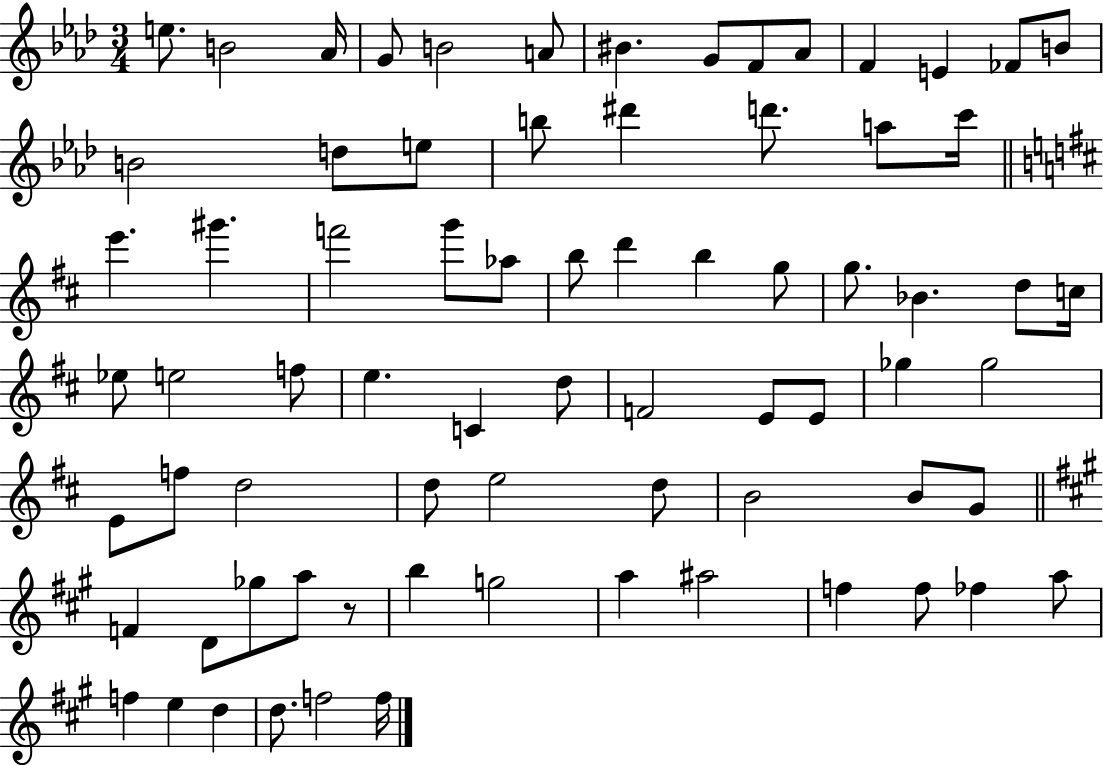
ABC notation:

X:1
T:
M:3/4
L:1/8
K:Ab
=e3/2 =B4 A/2 | G =B4 =A | ^B3 G F A | F2 =E2 _F =B |
=B4 =d =e | =b ^d'2 =d'3/2 =a c'/2 ||
K:D
e'3 ^g'3 | =f'4 g' _a | b d'2 b2 g | g3/2 _B3 d =c/2 |
_e =e4 =f | e3 =C2 d | =F4 E E | _g2 _g4 |
E =f d4 | d e4 d | B4 B G ||
K:A
=F2 D _g a z | b2 =g4 | a2 ^a4 | =f2 =f _f2 a |
=f2 e2 d2 | d3/2 =f4 =f/2 |]